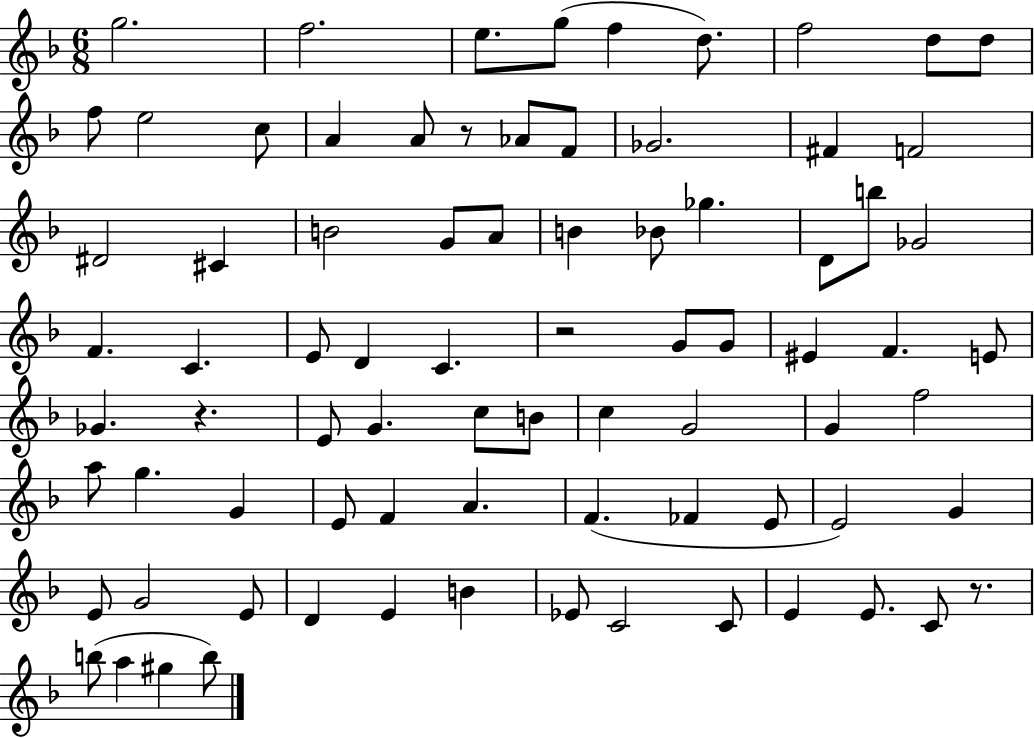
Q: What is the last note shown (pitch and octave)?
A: B5